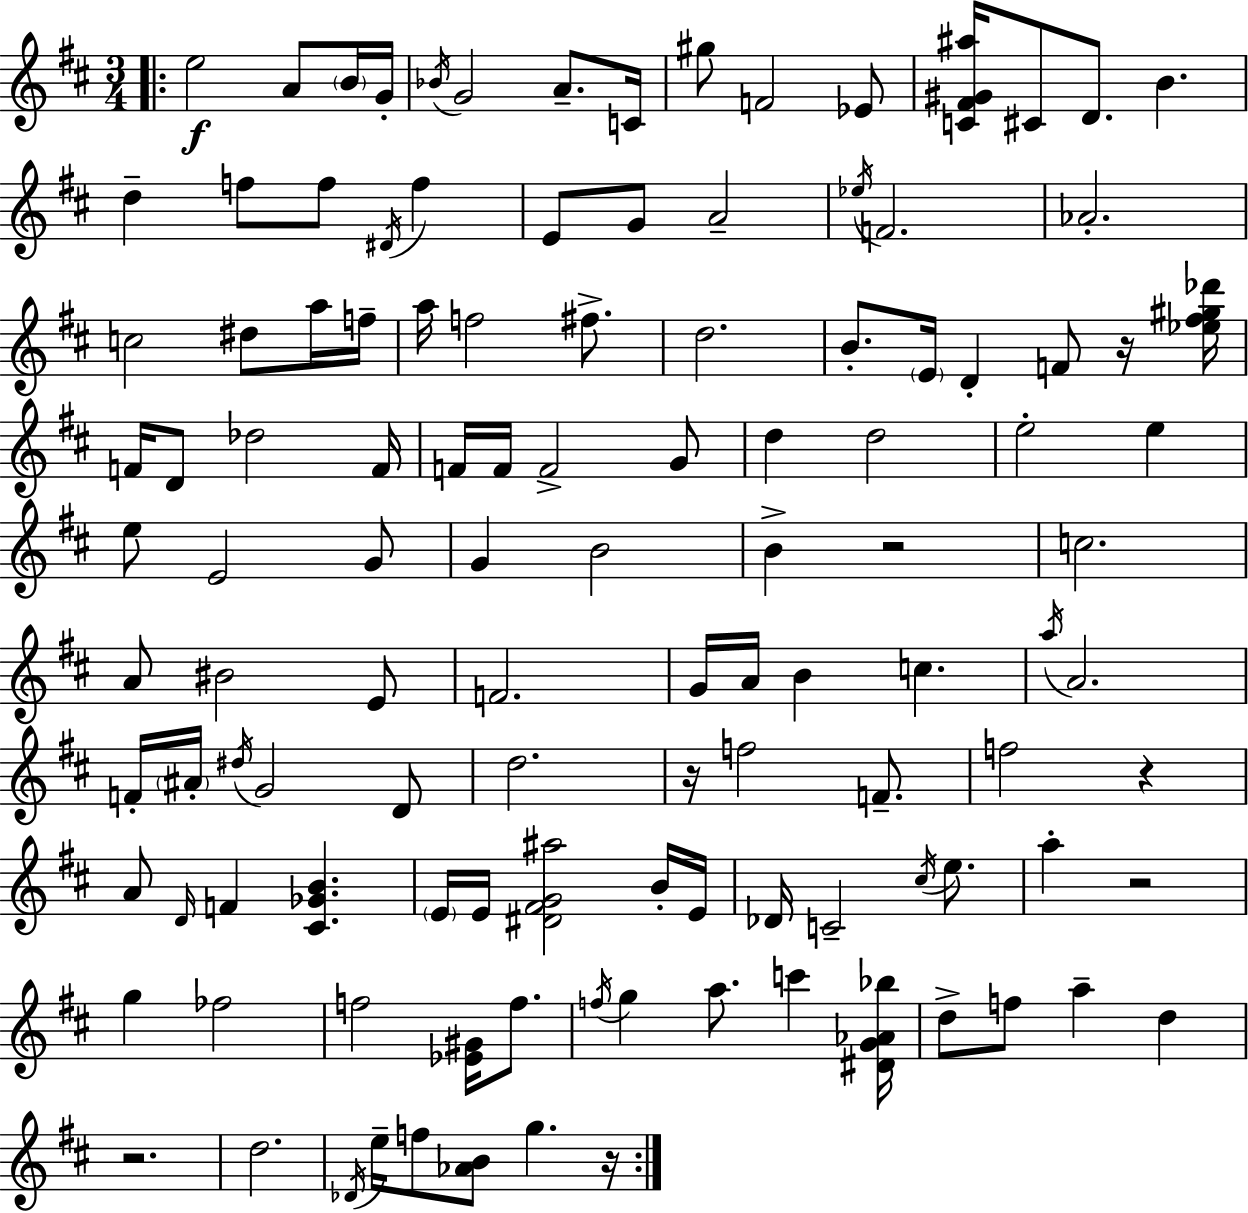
X:1
T:
M:3/4
L:1/8
K:D
|: !f!e4 A B/2 .G/2 | {/_B/2} G4 !tenuto!A3/2 =C/2 | ^g =F4 _E | [=CF^G^a]/2 ^C D3/2 B3 |
!tenuto!d2 =f =f {/^D/2} =f2 | E G !tenuto!A4 | {/_e/2} =F6 | ._A6 |
=c4 ^d a/2 !tenuto!=f/2 | a/2 =f4 !accent!^f3/2 | d6 | .B3/2 E/2 .D2 =F z/2 [_e^f^g_d']/2 |
=F/2 D _d4 =F/2 | =F/2 =F/2 !accent!=F4 G | d2 d4 | .e4 e2 |
e E4 G | G2 B4 | !accent!B2 z4 | =c6 |
A ^B4 E | =F6 | G/2 A/2 B2 =c3 | {/a/2} A6 |
.=F/2 .^A/2 {/^d/2} G4 =D | d6 | z/2 =f4 !tenuto!=F3/2 | =f4 z2 |
A {D/2} =F2 [C_GB]3 | E/2 E/2 [^DFG^a]4 .B/2 E/2 | _D/2 !tenuto!=C4 {/^c/2} e3/2 | .a2 z4 |
g2 _f4 | =f4 [_E^G]/2 =f3/2 | {/=f/2} g2 a3/2 =c'2 [^DG_A_b]/2 | !accent!d =f !tenuto!a2 d2 |
z6 | d6 | {/_D/2} !tenuto!e/2 =f [_AB] g3 z/2 :|